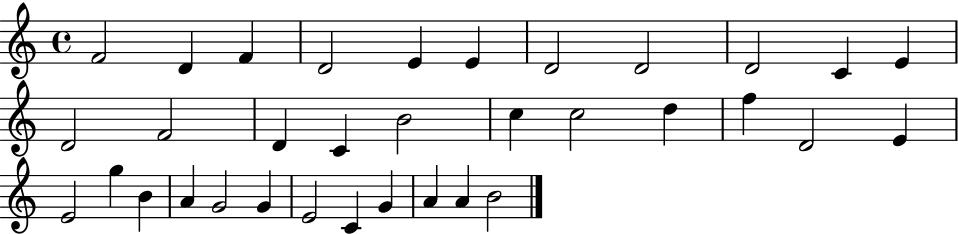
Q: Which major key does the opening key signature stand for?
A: C major